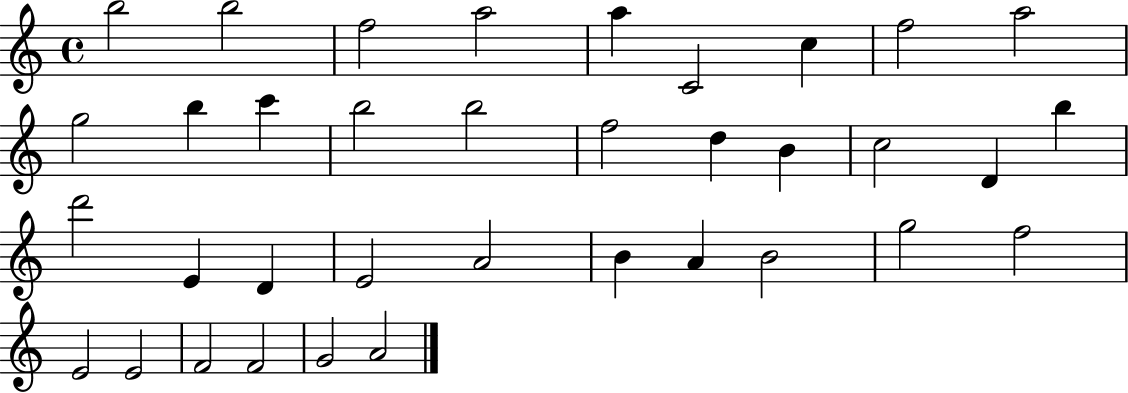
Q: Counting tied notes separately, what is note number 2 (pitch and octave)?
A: B5